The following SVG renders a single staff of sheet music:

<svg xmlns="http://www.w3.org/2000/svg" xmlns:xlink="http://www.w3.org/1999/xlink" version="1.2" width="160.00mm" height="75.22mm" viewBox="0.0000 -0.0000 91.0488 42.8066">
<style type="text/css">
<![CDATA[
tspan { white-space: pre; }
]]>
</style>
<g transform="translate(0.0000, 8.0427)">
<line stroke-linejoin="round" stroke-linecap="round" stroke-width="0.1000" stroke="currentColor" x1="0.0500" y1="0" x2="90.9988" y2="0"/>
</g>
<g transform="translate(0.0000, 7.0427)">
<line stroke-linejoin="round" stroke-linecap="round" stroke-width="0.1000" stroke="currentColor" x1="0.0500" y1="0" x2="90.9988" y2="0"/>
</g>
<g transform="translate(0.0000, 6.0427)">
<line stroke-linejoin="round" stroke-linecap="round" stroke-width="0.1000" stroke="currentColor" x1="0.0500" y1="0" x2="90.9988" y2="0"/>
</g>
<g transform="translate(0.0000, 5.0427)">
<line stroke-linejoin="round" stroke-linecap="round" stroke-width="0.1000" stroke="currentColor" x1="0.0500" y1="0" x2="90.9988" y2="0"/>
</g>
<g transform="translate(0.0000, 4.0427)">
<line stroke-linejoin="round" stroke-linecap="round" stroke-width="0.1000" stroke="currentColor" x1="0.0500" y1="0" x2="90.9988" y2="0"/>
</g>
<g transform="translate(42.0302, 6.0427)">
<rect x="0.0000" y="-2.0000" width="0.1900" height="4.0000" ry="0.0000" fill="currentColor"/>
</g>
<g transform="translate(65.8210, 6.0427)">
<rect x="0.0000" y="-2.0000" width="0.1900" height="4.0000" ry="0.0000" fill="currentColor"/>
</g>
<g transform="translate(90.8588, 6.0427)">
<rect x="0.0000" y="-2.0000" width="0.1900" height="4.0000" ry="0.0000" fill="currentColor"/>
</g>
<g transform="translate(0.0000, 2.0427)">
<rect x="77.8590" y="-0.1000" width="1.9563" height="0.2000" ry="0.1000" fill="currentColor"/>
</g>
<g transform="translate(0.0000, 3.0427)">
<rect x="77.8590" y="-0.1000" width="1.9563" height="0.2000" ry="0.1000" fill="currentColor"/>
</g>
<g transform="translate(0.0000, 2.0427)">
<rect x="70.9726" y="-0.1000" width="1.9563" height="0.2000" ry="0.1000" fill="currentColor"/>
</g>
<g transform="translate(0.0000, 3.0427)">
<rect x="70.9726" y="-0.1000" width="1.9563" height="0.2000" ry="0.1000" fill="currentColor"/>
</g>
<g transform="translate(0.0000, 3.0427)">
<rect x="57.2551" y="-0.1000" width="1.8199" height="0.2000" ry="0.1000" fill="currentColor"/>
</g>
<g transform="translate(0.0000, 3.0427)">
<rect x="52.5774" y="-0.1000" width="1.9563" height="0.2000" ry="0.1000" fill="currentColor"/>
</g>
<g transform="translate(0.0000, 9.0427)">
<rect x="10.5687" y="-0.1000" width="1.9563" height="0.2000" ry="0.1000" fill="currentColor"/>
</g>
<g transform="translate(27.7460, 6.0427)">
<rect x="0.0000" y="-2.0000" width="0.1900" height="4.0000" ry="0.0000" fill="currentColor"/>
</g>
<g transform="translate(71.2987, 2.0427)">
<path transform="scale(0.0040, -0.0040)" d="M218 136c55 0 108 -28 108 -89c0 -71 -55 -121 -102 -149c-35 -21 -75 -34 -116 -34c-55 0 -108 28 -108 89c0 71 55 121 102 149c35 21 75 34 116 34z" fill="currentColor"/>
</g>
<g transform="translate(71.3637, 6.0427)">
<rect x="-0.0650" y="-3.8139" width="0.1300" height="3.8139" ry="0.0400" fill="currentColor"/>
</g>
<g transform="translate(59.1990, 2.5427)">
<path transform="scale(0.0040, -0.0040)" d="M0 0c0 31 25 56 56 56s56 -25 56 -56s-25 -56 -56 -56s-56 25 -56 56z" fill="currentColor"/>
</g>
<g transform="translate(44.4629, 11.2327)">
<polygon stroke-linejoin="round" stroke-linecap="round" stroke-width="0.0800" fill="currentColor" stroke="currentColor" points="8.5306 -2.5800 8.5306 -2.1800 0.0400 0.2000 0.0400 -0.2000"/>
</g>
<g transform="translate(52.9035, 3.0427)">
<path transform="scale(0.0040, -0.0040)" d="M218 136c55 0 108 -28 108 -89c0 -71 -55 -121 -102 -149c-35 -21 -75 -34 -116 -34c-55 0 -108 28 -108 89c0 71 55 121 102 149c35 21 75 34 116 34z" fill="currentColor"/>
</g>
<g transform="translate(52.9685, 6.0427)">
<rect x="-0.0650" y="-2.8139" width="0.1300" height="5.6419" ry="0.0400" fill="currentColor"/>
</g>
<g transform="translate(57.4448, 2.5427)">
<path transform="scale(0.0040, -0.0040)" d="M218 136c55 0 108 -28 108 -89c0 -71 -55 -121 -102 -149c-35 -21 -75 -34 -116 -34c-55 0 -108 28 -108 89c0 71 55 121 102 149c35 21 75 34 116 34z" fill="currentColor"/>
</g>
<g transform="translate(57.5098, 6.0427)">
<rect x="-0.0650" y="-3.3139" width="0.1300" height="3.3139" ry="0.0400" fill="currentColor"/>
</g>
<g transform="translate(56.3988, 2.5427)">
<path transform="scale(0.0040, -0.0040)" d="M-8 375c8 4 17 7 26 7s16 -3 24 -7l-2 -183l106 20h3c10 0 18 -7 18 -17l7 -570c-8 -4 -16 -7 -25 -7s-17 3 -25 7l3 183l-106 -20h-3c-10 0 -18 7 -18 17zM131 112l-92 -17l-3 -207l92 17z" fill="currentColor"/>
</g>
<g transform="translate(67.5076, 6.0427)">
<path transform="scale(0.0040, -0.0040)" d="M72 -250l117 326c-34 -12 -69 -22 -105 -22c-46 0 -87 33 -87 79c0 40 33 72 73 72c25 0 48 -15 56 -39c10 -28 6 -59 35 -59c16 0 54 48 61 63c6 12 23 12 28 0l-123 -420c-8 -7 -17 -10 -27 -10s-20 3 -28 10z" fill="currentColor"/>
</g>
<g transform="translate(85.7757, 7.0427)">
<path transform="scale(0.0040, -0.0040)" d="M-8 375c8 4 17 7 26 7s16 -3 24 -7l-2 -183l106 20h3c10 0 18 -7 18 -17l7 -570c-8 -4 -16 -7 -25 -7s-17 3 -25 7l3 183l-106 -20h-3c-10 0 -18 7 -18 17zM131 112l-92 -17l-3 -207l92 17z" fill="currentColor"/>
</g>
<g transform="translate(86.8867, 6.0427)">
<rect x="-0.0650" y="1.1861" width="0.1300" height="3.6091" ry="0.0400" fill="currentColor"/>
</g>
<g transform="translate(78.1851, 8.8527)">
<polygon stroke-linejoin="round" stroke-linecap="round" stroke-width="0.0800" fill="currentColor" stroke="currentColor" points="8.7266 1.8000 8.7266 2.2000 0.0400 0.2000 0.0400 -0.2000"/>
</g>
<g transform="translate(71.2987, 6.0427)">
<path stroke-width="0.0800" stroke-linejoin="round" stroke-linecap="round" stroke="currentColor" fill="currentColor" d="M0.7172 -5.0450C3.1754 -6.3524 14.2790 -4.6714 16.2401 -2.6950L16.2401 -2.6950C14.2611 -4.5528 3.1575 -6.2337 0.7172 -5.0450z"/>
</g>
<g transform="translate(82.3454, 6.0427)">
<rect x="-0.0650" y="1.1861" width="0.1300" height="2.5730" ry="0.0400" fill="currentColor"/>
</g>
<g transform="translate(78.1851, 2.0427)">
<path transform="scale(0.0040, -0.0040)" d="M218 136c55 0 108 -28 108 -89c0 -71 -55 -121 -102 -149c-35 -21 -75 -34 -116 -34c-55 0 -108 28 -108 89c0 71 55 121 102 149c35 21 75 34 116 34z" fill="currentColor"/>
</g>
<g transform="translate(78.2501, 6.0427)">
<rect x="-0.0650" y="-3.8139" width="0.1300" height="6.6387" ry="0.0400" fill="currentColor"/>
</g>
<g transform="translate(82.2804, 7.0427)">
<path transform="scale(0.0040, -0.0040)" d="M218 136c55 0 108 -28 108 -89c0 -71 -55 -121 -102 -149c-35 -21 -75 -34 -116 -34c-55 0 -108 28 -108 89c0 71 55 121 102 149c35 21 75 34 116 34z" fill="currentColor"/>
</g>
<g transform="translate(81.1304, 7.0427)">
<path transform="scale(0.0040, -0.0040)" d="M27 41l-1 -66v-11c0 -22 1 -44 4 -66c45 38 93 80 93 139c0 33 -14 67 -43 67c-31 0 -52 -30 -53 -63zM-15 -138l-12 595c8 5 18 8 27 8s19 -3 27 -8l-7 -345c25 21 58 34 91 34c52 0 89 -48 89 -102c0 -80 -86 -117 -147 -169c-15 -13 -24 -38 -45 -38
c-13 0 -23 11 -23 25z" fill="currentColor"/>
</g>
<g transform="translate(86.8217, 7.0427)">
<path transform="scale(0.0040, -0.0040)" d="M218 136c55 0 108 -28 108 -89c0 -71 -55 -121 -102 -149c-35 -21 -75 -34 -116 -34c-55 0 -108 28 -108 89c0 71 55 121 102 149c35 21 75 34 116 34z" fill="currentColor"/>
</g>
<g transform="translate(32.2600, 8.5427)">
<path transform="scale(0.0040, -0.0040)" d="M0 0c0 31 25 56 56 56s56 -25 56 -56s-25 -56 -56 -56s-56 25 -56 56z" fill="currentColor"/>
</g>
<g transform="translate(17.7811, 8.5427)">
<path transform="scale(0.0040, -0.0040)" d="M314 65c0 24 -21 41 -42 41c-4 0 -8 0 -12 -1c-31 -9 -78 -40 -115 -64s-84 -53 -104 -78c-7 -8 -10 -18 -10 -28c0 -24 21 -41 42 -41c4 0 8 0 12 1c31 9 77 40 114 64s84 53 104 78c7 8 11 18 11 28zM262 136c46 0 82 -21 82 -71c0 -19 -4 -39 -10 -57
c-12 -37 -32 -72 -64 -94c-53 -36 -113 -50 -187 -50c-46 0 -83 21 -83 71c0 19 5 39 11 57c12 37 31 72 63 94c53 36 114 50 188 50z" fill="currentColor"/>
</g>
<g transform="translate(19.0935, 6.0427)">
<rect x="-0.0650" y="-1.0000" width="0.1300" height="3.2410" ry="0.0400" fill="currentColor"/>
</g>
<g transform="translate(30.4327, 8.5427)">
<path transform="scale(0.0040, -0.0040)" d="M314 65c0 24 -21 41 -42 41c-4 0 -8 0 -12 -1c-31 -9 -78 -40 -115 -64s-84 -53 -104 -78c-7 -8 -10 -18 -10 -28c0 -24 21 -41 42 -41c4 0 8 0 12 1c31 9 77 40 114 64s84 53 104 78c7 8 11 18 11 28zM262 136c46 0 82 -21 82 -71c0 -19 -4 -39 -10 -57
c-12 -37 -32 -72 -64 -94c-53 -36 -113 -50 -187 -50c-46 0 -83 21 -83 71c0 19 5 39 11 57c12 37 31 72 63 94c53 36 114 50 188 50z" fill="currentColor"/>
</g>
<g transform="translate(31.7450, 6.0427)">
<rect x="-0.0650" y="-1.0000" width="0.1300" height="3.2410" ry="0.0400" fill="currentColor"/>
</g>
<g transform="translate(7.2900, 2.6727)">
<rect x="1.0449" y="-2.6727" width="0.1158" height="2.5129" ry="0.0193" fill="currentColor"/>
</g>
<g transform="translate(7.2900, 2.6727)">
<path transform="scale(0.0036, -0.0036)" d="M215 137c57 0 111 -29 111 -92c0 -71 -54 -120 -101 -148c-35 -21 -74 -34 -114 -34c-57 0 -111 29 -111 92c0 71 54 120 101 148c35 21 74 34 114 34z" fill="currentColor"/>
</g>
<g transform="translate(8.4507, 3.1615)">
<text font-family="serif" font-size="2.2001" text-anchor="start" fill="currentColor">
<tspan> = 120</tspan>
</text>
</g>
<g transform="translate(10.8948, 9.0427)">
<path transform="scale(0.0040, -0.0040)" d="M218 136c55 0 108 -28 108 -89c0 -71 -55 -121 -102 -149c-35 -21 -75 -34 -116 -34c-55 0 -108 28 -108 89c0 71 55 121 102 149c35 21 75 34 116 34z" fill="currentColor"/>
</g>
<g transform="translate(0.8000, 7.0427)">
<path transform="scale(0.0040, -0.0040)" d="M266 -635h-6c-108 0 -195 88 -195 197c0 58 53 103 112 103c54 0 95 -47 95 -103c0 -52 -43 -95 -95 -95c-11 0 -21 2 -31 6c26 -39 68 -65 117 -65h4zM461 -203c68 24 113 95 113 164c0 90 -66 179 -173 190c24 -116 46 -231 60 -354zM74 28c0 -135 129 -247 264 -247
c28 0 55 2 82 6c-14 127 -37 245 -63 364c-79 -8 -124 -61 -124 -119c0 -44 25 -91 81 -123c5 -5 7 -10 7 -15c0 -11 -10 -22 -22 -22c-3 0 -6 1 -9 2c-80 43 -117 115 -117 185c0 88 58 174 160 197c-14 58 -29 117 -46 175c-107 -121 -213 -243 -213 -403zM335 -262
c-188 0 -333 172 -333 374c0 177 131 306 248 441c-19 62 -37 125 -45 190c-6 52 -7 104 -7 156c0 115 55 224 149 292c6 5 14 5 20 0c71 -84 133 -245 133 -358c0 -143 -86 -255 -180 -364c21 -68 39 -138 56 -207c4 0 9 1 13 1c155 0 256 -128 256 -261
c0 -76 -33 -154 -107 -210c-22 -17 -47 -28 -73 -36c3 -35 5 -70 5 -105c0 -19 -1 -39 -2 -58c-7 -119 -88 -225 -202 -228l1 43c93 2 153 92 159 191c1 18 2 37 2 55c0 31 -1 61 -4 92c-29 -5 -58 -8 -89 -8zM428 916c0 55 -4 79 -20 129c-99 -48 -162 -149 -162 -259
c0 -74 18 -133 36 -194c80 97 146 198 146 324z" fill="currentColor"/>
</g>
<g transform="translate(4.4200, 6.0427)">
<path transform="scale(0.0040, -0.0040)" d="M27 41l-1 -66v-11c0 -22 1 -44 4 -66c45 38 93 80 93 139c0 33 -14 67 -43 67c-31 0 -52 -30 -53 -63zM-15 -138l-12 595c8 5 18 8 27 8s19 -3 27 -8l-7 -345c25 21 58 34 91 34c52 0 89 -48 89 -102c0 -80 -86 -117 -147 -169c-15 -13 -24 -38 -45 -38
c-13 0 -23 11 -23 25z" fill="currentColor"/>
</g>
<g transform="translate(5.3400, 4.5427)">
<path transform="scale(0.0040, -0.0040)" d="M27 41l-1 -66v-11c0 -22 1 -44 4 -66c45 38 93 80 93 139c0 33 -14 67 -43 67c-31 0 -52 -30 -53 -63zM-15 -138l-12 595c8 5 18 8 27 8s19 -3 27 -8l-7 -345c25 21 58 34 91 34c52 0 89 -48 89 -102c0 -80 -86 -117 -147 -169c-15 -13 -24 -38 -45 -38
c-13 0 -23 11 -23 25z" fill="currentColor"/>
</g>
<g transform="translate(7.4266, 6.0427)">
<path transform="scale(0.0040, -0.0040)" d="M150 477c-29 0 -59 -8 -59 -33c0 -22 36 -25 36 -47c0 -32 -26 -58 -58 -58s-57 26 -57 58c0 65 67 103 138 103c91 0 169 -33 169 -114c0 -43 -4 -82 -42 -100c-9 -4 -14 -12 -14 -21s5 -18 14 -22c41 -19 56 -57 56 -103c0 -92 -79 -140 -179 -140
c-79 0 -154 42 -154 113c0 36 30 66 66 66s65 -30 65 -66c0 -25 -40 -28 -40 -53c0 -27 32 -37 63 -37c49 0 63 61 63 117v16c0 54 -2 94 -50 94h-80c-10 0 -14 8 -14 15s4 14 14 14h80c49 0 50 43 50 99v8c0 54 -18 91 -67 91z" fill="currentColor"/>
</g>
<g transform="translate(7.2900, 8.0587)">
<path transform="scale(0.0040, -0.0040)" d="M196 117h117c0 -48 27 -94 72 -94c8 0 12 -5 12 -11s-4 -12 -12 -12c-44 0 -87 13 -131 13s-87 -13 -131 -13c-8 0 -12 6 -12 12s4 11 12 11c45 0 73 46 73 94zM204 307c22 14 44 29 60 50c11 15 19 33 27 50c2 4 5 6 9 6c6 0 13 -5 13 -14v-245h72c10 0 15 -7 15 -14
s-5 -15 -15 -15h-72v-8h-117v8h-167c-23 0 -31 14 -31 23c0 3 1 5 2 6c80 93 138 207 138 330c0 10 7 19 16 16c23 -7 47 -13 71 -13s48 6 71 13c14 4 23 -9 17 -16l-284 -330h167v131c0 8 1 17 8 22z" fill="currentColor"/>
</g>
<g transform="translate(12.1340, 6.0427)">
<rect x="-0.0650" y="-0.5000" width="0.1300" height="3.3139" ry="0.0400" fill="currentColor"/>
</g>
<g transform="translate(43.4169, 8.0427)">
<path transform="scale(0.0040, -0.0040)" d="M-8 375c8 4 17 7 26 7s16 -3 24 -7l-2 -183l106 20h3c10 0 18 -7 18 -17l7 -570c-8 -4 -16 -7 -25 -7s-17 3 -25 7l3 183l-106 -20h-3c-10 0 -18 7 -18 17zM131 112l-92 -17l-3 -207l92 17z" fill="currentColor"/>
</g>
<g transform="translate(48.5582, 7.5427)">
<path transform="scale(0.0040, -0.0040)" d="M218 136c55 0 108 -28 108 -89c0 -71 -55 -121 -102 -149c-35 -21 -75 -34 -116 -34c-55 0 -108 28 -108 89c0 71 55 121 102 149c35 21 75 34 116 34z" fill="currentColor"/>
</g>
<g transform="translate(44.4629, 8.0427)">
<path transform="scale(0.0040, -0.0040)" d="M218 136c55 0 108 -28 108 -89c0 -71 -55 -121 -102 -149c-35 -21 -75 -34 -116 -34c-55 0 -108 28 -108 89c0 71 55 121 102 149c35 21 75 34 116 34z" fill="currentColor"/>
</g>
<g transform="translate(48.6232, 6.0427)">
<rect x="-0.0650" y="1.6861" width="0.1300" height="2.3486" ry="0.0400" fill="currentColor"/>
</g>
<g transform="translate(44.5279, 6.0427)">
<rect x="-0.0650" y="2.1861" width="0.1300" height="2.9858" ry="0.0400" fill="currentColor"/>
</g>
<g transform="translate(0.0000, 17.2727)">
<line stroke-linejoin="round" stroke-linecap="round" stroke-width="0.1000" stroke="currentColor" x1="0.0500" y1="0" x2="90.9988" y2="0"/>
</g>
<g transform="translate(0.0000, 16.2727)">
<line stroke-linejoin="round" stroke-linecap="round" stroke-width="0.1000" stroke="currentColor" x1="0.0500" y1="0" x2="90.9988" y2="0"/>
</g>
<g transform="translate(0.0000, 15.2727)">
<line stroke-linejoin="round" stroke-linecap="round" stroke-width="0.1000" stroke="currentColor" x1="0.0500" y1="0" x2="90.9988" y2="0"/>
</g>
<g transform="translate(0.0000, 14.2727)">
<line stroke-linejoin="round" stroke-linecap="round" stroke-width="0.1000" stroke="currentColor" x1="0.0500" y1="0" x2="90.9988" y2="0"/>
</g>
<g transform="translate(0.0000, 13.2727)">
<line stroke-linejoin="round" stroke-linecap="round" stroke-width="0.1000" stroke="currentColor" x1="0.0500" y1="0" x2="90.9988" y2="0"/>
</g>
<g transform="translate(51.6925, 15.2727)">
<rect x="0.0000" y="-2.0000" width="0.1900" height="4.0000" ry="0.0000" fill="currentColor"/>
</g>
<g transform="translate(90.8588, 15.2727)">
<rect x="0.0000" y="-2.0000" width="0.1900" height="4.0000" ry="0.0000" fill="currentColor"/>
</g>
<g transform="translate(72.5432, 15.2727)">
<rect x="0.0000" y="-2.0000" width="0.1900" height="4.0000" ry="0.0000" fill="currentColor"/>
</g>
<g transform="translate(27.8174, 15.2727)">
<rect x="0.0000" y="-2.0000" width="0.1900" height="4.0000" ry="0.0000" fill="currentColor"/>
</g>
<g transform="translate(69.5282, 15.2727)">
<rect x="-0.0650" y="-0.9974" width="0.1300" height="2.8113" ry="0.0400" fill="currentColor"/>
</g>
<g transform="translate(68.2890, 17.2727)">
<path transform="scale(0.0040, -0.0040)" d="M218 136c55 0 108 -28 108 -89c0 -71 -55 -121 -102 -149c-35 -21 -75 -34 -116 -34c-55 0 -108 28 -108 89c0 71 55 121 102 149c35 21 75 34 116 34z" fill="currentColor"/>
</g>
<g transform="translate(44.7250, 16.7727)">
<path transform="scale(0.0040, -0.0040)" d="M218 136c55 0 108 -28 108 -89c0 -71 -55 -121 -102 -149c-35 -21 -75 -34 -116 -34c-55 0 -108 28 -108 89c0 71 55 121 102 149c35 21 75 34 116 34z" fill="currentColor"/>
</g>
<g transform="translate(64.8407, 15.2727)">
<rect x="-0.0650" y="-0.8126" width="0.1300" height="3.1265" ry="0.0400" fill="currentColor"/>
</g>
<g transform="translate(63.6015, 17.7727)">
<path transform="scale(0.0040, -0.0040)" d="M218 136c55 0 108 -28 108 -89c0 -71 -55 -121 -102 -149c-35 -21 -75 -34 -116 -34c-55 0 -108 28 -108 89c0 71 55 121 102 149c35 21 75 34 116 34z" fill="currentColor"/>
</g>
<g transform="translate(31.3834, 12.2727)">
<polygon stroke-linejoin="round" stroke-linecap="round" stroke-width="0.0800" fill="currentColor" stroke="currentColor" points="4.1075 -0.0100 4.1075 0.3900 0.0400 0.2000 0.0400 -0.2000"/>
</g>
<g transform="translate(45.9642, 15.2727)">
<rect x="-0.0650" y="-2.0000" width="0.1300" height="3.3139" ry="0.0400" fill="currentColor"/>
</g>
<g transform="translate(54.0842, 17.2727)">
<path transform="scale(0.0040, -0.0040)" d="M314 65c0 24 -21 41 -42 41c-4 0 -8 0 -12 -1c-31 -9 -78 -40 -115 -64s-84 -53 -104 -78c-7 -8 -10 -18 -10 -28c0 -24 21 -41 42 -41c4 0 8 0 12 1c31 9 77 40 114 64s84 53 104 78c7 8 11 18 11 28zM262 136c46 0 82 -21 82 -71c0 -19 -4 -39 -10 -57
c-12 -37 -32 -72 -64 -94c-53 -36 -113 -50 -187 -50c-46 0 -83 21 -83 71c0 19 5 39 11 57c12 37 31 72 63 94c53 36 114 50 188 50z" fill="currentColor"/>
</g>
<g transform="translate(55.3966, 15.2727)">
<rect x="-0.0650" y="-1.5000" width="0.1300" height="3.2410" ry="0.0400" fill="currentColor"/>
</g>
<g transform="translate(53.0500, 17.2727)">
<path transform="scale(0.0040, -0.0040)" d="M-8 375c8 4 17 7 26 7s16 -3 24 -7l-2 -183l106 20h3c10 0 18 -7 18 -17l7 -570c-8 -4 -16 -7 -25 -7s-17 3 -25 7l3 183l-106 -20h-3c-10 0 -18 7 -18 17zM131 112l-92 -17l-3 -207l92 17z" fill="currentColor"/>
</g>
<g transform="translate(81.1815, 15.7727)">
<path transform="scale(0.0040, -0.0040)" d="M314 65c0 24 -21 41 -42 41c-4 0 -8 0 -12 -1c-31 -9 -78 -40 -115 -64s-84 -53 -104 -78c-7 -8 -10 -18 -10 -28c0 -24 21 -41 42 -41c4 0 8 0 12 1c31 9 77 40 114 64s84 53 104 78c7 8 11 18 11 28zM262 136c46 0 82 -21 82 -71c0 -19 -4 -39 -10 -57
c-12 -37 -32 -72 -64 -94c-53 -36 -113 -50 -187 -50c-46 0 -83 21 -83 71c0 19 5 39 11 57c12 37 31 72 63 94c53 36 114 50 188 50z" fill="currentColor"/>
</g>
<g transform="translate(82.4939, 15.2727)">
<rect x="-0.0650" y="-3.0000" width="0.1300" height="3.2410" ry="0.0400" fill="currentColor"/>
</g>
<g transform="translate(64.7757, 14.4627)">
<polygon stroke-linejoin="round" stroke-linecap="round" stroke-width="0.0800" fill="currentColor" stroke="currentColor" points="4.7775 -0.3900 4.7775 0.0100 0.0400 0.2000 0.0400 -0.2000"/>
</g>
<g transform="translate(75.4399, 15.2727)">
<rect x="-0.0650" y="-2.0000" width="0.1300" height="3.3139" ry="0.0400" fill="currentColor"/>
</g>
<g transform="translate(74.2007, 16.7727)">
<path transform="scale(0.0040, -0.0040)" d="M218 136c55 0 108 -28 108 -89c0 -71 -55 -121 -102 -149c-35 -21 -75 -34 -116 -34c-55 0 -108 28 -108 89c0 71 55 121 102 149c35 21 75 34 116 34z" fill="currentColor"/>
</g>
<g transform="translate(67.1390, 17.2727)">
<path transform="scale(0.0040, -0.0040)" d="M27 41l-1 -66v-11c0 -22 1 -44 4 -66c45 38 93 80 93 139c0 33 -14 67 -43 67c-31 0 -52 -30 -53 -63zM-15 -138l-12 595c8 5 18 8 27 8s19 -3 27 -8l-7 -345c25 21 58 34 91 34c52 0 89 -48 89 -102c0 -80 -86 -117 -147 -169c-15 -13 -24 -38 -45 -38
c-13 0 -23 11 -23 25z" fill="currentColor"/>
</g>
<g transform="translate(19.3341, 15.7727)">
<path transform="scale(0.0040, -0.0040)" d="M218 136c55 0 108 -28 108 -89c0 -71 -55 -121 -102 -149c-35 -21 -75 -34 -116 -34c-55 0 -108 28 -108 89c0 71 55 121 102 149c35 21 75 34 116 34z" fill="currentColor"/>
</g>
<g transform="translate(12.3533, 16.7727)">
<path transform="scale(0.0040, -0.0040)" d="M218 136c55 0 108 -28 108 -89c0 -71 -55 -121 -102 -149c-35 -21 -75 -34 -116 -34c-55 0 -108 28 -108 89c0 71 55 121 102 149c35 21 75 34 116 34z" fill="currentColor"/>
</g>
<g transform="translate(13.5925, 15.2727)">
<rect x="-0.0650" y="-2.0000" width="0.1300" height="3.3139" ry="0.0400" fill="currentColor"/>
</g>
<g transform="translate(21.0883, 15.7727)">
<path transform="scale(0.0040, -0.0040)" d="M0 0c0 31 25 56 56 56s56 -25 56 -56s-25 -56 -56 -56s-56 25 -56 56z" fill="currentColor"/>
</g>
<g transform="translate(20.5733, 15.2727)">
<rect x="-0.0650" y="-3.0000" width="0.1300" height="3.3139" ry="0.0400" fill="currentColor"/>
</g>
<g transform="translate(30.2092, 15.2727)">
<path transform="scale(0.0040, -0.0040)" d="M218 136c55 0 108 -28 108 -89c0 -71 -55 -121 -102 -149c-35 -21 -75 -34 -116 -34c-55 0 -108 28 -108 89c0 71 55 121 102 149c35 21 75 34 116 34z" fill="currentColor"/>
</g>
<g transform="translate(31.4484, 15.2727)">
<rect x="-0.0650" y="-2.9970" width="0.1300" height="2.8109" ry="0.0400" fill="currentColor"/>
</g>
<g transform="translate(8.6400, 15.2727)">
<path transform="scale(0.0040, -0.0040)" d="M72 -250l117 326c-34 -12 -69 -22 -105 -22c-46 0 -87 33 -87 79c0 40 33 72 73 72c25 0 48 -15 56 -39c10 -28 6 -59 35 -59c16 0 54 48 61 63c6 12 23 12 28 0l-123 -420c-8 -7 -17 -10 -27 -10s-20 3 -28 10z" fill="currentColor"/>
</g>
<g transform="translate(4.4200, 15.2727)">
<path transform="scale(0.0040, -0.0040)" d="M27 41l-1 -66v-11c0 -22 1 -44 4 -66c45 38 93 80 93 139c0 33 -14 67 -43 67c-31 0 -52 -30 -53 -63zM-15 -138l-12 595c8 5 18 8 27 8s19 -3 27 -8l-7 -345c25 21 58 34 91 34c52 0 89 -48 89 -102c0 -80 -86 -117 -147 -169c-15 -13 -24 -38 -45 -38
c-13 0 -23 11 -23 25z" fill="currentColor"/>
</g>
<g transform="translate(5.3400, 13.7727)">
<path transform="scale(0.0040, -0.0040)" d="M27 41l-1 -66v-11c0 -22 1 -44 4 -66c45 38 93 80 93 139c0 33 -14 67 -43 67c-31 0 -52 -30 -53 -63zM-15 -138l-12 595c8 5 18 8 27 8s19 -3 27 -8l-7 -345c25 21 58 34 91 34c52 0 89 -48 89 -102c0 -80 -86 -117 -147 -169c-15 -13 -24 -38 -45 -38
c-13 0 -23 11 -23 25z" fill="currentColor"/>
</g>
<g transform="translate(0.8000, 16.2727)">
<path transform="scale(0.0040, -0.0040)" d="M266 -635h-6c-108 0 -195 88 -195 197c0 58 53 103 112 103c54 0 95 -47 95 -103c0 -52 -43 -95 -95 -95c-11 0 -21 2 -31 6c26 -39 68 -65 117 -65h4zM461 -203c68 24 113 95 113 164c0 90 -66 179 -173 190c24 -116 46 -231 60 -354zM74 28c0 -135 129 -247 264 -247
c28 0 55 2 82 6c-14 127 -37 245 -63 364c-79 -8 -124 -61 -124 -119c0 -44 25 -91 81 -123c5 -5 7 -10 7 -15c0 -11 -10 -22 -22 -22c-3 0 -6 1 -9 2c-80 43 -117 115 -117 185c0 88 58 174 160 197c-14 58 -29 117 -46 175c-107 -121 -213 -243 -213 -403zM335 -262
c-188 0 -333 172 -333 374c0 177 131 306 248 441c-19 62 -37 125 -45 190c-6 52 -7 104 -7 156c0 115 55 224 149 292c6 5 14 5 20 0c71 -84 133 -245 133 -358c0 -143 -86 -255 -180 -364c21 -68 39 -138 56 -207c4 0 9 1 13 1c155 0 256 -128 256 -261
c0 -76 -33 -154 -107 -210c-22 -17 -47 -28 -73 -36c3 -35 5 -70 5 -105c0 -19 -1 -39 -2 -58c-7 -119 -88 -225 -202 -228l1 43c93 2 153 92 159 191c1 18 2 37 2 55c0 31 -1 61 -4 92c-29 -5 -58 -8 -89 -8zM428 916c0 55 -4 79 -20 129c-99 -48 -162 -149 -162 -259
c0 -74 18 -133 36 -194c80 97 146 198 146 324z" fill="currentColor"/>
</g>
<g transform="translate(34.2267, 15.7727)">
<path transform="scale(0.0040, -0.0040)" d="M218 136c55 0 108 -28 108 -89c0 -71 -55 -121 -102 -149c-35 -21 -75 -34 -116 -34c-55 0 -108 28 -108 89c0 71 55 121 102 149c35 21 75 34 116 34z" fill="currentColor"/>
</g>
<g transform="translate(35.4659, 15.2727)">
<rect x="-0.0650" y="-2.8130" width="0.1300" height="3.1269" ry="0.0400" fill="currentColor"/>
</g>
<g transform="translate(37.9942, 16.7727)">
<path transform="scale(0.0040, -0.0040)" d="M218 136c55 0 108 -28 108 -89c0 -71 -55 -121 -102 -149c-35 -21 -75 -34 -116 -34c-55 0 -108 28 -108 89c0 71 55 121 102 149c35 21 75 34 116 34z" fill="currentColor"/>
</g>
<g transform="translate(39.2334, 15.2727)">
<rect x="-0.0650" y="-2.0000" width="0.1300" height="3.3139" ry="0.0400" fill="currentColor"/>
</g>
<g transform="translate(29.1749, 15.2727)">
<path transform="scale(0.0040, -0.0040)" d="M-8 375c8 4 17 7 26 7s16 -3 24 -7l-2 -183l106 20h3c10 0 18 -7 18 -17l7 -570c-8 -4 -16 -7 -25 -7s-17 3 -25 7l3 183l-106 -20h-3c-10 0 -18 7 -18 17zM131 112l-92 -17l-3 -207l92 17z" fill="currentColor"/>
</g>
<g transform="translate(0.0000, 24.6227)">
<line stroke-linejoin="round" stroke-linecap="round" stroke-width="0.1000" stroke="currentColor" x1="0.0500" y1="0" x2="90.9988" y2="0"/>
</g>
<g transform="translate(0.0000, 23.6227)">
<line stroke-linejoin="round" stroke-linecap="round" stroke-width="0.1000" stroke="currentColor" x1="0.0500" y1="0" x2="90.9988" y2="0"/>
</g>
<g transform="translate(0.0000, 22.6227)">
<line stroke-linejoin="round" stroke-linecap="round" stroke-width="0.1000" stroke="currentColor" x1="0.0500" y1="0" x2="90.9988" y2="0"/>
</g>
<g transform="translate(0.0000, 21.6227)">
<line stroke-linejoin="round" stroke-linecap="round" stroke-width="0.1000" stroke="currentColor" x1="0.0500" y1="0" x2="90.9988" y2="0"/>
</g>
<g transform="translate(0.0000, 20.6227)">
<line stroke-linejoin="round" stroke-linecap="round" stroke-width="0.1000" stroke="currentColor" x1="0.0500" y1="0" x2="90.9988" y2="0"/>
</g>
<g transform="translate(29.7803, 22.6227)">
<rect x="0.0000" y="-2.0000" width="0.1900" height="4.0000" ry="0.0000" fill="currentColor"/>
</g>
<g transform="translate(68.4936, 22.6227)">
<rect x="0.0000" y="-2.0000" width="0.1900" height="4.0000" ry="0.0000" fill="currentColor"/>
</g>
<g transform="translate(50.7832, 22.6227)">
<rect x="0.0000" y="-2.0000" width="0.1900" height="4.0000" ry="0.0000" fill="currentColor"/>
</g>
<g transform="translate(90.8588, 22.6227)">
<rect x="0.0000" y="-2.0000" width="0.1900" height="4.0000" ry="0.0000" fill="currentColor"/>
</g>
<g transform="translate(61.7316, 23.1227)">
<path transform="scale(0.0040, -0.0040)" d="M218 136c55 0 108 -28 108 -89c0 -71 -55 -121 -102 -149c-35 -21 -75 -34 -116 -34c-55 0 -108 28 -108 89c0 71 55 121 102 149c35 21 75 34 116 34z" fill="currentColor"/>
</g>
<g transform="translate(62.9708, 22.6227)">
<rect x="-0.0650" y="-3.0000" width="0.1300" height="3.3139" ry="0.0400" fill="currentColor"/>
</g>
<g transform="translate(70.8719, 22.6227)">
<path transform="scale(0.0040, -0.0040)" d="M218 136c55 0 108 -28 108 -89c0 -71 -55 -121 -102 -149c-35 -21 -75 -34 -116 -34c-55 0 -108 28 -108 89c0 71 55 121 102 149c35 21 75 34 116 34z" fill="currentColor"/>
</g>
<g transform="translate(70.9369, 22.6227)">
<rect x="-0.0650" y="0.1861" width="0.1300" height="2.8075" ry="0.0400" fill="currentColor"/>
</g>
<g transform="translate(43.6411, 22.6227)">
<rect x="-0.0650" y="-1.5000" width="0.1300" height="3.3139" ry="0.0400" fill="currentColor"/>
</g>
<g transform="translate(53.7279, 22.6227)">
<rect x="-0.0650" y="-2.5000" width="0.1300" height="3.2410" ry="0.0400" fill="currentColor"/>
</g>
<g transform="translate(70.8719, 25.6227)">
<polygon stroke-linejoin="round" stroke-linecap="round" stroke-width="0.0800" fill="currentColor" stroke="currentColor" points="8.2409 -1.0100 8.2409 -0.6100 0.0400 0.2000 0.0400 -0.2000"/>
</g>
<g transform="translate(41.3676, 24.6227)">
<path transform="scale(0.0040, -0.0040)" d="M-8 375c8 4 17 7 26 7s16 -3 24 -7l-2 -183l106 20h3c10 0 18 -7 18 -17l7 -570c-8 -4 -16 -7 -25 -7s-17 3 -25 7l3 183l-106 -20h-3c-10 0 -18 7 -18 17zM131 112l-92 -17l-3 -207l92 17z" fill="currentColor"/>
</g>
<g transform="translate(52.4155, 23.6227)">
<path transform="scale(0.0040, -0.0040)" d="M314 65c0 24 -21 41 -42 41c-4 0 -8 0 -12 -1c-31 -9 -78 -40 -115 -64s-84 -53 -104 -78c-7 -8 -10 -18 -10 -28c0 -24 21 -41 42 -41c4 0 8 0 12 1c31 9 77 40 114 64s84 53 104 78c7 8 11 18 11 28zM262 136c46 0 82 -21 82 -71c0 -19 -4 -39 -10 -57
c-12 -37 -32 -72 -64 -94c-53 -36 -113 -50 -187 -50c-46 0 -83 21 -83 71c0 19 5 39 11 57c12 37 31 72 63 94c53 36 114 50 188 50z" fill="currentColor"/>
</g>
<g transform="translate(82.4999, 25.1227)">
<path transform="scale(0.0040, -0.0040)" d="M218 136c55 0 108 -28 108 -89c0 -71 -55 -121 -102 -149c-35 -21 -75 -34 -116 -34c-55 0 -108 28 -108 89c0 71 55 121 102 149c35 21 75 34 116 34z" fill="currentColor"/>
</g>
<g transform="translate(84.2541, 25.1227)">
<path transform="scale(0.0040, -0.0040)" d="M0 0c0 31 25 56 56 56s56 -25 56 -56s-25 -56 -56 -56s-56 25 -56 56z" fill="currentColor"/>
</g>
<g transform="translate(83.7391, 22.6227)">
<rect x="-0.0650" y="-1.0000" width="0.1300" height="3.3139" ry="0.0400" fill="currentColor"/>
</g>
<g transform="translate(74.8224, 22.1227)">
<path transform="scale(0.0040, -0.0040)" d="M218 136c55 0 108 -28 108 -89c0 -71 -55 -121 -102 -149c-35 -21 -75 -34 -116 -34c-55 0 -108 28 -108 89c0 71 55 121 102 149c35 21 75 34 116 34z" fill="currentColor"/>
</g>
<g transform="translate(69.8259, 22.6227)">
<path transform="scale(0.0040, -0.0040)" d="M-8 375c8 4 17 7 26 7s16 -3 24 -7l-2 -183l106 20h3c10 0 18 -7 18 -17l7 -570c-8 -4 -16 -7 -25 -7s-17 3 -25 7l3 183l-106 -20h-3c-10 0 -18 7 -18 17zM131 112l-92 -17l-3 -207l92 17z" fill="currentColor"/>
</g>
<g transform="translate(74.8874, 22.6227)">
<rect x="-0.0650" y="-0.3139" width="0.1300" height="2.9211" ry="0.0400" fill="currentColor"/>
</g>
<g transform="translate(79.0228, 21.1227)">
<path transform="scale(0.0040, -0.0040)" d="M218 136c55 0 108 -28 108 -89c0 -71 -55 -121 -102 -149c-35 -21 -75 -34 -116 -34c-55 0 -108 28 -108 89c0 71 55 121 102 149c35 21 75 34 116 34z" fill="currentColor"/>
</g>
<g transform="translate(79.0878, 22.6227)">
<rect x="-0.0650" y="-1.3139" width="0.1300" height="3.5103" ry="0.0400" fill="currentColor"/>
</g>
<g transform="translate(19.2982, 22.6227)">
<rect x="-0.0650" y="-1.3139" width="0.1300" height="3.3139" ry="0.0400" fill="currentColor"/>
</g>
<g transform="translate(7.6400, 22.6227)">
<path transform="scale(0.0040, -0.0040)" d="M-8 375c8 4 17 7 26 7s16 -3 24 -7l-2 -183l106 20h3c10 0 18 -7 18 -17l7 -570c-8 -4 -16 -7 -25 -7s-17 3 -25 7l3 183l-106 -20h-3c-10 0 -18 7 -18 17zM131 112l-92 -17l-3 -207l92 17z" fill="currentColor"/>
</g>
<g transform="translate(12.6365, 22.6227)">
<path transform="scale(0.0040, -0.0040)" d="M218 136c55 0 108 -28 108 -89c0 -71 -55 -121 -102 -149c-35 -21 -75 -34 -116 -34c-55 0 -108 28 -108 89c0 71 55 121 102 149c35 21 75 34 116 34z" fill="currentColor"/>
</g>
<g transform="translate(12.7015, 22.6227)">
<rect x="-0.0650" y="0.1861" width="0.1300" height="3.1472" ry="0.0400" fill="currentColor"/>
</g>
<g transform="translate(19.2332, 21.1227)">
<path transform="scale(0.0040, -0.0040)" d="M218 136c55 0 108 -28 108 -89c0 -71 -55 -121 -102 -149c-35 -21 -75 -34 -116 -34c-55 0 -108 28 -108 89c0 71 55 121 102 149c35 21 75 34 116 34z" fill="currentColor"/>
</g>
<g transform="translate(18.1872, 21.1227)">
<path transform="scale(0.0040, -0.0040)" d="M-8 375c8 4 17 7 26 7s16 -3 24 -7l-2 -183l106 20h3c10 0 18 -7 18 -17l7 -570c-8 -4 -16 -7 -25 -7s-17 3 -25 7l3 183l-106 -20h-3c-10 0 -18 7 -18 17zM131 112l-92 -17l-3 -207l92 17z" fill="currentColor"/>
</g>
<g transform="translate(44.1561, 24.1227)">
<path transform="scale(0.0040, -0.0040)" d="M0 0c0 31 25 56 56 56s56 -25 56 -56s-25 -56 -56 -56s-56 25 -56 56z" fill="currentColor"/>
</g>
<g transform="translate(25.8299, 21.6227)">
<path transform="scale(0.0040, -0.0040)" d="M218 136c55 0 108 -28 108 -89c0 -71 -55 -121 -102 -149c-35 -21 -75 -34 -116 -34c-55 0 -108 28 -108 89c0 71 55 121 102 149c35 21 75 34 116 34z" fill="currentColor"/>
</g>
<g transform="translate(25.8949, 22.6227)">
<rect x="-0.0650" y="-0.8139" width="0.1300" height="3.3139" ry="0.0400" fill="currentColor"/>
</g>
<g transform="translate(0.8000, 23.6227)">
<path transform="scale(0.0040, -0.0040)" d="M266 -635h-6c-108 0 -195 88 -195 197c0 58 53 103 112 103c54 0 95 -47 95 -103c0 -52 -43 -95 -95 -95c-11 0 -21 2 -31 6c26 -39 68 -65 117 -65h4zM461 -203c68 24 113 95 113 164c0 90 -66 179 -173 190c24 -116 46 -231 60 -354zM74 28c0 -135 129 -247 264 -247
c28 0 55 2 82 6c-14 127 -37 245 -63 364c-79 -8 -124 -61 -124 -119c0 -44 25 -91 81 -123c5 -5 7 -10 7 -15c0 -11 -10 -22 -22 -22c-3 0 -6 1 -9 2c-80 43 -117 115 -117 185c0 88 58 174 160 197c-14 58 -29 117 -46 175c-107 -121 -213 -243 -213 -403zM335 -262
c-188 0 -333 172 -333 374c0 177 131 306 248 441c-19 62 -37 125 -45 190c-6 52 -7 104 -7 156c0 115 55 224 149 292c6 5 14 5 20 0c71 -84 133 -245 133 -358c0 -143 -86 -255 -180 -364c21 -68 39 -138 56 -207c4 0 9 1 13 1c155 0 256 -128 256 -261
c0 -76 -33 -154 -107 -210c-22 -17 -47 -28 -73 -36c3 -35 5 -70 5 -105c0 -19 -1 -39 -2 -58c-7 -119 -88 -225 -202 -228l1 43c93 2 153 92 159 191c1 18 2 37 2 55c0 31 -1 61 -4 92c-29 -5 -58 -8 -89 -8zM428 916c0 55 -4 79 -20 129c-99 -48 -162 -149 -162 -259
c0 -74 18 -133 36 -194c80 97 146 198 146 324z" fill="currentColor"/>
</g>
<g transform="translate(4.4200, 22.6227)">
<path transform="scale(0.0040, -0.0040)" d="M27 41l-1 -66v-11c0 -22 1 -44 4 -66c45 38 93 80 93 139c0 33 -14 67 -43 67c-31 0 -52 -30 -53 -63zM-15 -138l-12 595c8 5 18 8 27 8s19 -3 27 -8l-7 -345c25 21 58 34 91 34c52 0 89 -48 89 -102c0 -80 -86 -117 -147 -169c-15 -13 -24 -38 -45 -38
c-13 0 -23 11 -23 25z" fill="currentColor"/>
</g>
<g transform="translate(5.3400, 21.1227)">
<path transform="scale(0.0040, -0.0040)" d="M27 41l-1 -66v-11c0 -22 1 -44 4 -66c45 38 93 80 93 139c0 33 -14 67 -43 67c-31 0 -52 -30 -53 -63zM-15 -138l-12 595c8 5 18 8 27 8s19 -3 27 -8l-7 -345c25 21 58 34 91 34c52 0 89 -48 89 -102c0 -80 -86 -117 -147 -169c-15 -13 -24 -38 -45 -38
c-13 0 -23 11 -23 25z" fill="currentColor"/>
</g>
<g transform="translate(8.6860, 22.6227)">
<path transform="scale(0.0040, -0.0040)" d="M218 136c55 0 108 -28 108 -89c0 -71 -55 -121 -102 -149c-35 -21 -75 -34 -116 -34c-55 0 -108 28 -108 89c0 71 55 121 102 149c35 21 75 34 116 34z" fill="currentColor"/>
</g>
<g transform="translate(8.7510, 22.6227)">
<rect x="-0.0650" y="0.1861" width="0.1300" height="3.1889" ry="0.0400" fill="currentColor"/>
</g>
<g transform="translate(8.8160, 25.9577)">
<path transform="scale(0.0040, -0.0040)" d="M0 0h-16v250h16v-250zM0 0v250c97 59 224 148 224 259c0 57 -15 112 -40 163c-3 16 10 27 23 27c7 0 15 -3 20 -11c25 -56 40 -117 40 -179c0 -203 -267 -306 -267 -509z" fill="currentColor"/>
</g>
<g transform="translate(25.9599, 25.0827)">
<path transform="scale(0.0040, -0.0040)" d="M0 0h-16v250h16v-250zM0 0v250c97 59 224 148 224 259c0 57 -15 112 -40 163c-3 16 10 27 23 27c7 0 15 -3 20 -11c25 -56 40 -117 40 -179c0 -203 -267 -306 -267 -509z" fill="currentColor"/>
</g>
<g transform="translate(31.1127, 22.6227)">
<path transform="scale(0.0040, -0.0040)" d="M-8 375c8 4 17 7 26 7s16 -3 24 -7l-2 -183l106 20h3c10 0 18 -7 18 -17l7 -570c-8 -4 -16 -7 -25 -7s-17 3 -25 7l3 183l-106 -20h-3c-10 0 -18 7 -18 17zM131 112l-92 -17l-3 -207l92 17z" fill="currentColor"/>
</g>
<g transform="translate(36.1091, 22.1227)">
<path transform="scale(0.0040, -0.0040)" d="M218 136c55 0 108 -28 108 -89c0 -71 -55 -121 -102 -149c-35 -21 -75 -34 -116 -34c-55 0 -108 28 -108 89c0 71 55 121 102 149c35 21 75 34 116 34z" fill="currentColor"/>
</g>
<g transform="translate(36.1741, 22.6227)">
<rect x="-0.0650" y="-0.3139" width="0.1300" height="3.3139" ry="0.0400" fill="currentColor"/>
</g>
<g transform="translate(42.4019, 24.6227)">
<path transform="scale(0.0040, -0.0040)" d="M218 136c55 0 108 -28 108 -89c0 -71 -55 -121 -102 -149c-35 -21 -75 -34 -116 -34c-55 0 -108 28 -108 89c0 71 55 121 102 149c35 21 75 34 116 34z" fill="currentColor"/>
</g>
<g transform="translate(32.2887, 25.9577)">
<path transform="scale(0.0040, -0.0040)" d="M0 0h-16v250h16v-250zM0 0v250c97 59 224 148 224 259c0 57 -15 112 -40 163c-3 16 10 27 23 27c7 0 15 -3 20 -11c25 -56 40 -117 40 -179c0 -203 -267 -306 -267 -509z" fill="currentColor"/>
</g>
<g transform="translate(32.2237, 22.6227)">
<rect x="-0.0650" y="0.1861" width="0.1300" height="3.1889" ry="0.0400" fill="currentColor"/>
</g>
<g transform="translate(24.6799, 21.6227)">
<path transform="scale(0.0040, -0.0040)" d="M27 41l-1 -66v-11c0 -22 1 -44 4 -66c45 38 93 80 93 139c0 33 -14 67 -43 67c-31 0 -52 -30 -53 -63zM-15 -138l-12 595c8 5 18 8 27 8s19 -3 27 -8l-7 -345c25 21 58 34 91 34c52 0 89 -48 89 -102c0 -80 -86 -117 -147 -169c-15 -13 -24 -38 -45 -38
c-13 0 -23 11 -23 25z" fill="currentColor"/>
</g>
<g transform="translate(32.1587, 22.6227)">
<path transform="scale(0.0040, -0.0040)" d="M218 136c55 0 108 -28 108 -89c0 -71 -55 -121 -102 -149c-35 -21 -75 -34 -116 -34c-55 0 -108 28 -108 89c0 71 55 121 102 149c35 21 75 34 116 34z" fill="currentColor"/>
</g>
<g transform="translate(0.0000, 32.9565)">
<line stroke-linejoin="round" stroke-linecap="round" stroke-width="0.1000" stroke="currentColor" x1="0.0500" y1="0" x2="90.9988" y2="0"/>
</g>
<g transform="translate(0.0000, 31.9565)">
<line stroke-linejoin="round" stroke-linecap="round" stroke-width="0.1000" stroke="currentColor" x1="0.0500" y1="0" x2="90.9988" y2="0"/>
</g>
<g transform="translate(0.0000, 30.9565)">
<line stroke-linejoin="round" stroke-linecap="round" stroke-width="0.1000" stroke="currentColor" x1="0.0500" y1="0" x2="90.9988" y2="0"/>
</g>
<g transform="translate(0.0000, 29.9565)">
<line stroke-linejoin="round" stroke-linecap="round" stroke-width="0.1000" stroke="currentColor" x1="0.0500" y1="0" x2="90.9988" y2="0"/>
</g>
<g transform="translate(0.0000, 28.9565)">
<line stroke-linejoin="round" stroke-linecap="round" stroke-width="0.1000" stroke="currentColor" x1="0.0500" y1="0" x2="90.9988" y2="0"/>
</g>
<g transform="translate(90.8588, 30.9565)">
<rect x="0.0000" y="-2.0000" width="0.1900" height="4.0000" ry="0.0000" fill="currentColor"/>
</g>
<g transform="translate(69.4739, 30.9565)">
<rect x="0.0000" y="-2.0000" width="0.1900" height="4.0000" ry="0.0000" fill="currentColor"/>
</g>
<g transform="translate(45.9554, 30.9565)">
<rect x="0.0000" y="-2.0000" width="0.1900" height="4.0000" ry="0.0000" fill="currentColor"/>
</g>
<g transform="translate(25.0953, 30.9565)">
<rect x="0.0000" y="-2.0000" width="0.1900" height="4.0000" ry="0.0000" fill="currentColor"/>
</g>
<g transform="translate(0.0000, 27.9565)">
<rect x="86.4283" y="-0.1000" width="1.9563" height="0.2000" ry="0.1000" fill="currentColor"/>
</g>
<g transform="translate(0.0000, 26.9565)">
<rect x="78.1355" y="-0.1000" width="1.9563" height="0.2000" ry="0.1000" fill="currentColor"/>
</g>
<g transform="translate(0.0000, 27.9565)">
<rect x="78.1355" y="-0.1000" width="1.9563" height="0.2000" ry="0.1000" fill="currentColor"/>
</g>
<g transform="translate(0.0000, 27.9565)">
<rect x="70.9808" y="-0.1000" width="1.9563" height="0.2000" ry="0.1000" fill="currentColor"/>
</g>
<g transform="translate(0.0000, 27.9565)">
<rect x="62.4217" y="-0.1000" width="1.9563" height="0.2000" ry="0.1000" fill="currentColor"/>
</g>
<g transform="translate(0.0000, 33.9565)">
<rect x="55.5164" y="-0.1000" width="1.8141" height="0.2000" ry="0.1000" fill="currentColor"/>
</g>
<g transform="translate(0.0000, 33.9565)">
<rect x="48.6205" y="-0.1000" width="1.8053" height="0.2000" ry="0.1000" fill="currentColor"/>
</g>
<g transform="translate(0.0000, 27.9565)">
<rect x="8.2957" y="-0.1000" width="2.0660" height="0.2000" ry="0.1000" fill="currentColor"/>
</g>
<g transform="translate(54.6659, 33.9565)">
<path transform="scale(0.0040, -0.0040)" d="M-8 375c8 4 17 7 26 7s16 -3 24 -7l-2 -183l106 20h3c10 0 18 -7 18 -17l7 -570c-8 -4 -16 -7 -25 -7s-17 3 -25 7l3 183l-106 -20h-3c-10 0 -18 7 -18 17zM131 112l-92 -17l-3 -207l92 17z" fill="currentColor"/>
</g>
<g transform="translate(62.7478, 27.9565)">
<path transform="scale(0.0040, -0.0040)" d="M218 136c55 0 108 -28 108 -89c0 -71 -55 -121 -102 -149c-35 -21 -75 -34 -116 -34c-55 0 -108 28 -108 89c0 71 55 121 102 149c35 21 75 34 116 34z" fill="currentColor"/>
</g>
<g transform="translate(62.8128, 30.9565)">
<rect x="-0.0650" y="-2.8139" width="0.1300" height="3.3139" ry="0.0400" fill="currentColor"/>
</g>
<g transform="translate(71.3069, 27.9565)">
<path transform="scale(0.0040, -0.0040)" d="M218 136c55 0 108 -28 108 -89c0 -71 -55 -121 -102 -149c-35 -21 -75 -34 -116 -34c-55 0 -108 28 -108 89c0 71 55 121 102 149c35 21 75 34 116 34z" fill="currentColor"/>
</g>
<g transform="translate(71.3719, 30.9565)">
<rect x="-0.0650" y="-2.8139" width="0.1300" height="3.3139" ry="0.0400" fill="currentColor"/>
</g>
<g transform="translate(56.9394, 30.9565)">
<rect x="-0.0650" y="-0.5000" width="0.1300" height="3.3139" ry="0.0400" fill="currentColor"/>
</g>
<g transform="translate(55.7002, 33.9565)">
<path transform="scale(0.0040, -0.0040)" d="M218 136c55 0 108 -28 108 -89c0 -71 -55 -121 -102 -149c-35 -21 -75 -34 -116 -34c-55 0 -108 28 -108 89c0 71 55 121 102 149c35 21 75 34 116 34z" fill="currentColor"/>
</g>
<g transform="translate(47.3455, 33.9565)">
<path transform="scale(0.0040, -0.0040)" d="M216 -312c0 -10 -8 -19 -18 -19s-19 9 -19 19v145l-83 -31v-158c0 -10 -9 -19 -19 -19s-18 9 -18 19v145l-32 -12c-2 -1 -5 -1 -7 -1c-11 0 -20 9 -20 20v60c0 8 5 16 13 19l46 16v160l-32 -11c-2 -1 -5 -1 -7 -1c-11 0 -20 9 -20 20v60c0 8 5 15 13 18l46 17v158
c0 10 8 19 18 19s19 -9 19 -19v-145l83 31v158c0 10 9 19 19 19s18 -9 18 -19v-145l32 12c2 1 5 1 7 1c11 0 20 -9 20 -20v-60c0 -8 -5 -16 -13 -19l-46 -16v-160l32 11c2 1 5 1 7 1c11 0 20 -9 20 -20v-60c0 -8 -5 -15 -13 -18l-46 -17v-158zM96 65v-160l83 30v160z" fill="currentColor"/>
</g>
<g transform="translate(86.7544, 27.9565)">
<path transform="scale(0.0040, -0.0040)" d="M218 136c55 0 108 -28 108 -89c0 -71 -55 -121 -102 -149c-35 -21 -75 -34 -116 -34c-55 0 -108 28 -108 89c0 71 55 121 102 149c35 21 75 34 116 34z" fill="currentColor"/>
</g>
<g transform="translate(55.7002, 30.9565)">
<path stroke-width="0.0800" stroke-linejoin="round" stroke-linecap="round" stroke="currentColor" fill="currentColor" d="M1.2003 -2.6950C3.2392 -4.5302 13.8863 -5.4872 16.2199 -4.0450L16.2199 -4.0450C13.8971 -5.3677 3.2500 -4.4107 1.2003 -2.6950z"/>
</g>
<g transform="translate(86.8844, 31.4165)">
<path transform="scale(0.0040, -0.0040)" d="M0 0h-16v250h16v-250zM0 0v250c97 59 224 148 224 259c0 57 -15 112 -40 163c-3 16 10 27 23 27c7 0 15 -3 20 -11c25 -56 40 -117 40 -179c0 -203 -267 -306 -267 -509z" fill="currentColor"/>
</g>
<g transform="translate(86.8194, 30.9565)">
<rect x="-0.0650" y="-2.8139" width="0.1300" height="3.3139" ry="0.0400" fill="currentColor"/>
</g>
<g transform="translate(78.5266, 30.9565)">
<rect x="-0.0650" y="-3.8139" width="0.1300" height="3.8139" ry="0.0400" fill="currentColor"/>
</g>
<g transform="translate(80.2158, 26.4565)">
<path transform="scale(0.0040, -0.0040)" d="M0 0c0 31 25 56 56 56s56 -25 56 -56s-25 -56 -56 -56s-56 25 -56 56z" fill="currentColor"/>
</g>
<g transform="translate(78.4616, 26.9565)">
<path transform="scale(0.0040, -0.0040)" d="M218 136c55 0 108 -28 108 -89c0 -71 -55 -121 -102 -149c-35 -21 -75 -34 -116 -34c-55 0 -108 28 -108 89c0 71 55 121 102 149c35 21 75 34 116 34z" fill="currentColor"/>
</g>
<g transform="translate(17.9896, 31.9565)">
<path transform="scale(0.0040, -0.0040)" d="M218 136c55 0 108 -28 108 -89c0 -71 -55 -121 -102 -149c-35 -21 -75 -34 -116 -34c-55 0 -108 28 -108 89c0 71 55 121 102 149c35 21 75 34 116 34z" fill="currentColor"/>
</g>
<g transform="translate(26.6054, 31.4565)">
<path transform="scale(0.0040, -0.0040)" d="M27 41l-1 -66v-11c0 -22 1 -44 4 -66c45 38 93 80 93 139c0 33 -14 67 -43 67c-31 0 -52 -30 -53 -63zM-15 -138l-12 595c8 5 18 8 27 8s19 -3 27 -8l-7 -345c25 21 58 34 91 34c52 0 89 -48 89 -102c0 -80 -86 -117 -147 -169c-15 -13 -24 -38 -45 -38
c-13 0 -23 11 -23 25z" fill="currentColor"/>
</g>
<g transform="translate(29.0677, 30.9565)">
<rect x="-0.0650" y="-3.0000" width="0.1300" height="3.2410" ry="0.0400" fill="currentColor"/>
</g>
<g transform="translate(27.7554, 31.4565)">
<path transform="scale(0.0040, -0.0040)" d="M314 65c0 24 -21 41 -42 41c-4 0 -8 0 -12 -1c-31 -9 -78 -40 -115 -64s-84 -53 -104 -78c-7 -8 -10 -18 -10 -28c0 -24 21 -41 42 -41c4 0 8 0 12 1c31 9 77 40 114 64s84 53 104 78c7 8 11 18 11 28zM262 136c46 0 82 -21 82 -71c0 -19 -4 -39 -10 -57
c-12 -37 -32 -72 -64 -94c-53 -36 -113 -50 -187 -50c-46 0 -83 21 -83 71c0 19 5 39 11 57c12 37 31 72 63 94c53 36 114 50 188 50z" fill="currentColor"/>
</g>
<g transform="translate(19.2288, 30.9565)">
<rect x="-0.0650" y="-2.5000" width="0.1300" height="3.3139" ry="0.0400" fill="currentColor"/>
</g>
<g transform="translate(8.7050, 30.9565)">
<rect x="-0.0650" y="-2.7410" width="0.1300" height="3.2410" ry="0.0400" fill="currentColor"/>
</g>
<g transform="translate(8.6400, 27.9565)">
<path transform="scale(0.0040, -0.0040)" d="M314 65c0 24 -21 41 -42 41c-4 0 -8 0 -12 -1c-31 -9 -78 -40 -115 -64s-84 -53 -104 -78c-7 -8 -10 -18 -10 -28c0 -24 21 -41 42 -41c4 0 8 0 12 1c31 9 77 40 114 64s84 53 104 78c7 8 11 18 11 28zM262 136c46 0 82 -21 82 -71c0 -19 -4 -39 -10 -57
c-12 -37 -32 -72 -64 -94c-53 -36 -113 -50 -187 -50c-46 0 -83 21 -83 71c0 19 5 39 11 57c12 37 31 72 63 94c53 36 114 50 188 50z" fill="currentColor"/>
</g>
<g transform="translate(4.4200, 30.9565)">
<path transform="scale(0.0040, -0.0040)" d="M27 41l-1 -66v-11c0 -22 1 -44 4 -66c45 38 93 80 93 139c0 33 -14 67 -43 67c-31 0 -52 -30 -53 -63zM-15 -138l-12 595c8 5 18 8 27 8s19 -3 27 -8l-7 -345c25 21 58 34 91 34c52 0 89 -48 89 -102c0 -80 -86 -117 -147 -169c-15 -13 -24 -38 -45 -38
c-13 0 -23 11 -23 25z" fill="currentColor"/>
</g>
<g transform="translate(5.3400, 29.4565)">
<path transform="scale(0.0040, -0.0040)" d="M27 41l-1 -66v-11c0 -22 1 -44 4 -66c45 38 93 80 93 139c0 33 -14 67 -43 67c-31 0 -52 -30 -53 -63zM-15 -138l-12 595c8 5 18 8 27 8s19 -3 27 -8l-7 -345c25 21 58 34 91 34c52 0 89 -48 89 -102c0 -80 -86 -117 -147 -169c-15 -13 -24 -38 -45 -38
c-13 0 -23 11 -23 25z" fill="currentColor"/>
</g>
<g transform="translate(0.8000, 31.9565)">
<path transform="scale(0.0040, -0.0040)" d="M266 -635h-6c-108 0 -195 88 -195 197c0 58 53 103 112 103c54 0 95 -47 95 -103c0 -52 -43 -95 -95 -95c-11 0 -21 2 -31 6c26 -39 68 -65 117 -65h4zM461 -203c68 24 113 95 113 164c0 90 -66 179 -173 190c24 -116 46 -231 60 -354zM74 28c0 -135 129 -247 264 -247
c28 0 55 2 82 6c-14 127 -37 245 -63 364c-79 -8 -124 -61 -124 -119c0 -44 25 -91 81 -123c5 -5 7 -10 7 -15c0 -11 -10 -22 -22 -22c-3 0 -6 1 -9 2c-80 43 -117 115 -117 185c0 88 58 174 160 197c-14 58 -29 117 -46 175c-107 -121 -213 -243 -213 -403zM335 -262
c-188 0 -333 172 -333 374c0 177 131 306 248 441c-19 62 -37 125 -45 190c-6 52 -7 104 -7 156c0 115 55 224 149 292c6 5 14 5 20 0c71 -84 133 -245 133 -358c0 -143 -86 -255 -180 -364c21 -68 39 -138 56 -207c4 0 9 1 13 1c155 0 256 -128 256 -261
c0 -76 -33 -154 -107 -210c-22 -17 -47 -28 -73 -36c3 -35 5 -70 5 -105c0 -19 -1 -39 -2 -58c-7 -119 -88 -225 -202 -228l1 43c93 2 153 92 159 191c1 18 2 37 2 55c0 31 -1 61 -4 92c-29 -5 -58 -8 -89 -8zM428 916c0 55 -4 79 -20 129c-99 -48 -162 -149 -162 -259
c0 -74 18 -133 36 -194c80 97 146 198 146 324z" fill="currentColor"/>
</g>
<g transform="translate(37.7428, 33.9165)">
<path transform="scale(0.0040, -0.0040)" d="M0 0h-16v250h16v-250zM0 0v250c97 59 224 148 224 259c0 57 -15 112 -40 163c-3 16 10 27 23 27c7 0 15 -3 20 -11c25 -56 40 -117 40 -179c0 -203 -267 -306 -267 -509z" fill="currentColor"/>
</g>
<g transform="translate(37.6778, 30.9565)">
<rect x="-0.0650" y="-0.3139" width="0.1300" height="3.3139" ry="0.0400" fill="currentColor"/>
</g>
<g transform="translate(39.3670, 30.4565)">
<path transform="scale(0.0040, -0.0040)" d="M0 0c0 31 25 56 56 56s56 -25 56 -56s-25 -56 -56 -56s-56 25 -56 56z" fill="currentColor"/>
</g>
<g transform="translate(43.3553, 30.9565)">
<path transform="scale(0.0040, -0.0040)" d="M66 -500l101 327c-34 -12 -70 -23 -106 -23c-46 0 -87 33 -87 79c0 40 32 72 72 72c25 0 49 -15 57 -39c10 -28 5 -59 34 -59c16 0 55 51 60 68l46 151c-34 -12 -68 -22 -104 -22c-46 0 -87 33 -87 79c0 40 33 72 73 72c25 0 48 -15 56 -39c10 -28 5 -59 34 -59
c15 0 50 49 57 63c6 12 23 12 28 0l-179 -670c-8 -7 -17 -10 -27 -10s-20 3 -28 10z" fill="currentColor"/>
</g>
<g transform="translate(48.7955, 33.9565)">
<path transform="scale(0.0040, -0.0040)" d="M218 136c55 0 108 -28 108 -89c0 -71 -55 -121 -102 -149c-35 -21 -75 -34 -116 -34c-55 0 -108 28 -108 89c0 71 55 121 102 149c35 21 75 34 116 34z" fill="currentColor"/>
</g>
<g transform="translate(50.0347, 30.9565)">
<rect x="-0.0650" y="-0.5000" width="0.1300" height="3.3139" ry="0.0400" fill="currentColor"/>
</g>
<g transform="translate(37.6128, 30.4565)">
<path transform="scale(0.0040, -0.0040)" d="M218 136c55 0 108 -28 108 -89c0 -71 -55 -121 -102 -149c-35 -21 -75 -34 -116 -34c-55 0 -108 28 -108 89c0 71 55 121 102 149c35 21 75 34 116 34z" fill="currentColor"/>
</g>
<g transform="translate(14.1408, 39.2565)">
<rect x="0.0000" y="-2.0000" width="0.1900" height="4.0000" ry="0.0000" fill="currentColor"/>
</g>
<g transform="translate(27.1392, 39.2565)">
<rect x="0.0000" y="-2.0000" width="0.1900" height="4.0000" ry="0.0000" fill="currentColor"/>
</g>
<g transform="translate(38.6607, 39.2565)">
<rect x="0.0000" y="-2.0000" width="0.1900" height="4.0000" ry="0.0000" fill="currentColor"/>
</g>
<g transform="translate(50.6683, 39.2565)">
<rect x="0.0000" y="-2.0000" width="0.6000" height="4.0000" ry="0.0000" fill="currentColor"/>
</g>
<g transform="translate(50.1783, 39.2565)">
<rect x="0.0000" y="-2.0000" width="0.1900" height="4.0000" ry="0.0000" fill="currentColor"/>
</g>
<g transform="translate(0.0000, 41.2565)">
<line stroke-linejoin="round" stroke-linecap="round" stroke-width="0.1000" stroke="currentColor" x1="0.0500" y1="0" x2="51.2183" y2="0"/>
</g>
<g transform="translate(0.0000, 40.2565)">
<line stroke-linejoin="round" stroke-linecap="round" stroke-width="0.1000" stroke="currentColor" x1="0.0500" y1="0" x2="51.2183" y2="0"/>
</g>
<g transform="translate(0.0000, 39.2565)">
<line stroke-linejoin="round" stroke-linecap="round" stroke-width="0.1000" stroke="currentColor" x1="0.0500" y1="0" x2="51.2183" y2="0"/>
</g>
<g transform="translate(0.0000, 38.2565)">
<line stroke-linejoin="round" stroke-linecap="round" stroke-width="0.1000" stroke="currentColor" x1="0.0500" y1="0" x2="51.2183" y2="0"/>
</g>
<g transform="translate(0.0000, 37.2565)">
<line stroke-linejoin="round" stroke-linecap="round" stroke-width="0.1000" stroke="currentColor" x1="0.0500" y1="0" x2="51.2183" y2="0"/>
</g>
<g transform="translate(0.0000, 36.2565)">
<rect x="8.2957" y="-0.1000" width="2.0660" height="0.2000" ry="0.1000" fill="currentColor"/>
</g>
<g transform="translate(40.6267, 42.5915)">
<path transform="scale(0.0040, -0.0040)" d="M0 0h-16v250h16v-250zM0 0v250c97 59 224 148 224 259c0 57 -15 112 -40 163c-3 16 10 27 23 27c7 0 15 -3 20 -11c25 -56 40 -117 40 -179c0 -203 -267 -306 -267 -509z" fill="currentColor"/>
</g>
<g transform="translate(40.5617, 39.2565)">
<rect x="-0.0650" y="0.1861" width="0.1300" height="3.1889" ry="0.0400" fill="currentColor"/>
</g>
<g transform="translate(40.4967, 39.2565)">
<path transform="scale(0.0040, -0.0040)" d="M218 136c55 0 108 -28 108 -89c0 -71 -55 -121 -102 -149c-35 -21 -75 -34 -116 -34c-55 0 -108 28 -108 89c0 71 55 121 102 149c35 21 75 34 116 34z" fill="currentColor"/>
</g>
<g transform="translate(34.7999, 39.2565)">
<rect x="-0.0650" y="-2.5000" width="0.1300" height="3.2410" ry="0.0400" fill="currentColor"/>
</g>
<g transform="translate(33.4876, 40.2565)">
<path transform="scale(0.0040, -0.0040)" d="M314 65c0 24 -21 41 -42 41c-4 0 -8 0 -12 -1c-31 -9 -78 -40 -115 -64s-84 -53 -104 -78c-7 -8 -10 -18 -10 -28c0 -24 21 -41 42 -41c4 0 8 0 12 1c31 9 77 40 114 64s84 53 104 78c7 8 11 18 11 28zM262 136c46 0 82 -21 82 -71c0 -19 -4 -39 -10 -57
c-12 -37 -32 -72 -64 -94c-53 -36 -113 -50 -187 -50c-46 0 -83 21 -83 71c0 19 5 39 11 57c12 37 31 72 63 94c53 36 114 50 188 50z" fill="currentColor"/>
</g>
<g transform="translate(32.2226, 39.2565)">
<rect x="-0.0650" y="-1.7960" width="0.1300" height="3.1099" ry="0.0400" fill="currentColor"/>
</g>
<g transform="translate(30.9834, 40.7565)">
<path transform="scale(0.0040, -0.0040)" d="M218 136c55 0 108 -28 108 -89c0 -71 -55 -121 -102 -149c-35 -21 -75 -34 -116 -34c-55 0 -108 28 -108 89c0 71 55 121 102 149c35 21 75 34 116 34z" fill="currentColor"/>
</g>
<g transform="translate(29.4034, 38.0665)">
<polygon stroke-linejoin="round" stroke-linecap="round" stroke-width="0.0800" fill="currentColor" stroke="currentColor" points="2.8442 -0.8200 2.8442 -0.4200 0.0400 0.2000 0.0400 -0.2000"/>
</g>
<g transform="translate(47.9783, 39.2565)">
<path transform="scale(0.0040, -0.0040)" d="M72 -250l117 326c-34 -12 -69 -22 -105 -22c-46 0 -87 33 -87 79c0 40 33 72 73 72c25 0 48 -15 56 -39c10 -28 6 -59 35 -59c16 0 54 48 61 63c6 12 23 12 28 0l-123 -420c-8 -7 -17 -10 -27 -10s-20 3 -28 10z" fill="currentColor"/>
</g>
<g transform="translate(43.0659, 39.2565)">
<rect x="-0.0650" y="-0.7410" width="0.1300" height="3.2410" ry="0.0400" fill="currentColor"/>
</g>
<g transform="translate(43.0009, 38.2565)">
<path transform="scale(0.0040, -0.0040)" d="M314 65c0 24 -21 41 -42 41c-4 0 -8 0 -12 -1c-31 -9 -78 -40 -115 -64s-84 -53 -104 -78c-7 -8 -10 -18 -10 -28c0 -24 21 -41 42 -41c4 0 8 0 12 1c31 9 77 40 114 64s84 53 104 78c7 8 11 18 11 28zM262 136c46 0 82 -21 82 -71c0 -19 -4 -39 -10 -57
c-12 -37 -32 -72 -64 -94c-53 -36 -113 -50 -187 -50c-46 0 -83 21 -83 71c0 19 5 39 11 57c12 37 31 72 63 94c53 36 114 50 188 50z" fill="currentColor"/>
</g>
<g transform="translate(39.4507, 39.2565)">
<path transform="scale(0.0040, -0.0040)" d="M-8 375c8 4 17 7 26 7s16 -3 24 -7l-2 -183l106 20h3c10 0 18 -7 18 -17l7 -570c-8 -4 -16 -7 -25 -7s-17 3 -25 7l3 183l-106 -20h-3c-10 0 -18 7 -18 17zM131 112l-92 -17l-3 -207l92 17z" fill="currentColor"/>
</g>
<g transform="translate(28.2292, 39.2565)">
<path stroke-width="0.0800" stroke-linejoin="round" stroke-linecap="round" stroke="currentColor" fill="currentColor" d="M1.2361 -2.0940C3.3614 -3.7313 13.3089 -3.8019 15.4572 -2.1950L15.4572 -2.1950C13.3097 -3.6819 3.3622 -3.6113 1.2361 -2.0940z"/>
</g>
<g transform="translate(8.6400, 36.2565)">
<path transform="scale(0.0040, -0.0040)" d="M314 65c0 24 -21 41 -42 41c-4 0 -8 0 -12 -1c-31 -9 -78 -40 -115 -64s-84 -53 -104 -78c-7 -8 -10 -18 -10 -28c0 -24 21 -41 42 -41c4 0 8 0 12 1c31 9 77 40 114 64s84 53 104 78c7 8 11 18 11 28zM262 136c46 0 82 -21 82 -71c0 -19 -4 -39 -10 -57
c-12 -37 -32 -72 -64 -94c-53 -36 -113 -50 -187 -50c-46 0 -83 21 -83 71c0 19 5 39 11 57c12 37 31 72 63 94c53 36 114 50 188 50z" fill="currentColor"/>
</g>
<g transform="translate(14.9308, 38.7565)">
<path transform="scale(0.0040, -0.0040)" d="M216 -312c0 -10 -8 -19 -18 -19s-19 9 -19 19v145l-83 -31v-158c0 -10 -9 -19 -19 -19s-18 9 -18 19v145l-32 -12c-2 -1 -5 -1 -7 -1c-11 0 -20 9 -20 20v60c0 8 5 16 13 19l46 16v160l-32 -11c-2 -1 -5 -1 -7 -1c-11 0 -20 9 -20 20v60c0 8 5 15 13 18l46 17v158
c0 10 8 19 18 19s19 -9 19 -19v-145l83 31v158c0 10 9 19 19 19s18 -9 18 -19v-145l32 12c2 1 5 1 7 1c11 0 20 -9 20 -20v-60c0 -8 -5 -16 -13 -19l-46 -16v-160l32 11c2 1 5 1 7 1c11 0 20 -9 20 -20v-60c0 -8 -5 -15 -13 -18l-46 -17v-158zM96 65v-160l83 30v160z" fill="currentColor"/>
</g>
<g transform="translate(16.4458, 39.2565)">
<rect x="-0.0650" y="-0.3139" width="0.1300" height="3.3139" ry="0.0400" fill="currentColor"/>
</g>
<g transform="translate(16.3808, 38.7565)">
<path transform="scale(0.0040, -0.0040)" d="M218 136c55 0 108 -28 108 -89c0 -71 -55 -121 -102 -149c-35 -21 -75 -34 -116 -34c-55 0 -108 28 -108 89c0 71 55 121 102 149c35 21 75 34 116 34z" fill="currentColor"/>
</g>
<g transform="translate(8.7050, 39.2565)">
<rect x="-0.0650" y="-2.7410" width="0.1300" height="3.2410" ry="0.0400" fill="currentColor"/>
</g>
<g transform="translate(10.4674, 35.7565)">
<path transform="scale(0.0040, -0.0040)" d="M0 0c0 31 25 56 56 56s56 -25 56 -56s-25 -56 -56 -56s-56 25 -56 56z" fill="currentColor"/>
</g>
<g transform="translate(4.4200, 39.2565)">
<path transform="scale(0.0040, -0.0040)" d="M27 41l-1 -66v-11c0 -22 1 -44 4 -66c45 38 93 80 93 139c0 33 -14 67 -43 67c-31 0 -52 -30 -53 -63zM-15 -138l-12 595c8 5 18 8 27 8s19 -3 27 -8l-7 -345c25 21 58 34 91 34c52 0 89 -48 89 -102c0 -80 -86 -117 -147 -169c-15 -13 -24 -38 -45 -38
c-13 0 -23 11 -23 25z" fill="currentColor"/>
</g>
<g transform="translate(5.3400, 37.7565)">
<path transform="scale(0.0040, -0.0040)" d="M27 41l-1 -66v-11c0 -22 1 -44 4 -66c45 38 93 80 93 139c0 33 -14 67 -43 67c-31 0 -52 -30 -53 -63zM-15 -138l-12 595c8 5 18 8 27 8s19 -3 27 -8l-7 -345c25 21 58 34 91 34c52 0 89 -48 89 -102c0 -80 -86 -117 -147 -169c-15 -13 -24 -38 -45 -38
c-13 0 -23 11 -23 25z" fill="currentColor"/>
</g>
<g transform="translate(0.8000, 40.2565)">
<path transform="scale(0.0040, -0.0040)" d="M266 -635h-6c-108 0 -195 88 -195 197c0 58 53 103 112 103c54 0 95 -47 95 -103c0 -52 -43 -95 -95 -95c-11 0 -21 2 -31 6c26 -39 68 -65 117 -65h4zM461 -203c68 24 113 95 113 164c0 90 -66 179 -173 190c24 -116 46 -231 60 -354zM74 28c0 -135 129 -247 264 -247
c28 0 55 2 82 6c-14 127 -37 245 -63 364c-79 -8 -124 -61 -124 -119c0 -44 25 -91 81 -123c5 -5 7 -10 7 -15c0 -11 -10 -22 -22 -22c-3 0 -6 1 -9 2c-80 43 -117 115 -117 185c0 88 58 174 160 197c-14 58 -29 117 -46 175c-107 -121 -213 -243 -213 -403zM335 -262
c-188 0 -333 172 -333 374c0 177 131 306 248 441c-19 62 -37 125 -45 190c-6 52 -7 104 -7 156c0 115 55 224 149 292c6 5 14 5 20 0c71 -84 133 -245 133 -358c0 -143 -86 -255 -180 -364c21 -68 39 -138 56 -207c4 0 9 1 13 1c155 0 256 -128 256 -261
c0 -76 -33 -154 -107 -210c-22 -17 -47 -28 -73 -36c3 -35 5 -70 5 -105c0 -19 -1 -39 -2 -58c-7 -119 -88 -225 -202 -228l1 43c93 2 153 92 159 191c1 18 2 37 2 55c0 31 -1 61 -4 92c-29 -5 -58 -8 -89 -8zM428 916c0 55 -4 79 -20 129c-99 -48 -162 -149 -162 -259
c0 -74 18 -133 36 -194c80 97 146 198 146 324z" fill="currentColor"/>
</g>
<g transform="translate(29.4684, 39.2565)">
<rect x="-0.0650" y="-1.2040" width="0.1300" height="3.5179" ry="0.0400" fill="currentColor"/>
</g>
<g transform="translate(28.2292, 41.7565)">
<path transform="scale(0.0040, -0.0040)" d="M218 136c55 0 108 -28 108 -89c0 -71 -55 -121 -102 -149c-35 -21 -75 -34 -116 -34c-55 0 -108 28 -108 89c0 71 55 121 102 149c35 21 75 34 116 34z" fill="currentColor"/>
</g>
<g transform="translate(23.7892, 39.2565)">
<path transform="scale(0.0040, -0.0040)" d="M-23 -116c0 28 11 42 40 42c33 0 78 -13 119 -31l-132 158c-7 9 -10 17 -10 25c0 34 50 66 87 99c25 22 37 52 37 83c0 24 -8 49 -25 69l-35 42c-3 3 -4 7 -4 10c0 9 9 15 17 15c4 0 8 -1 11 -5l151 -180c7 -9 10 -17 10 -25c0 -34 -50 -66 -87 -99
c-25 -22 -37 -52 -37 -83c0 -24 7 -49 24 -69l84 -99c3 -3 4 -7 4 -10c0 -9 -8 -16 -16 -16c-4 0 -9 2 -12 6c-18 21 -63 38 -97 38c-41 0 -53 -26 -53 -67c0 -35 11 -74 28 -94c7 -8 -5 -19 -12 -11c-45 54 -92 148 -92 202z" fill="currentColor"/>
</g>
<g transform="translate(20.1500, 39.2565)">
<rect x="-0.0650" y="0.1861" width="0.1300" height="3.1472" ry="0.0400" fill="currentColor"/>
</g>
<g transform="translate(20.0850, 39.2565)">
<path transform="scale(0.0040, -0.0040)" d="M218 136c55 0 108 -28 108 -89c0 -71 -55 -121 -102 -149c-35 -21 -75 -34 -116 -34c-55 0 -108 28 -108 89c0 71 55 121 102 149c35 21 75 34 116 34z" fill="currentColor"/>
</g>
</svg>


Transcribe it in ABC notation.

X:1
T:
M:3/4
L:1/8
Q:1/4=120
K:Bb
C2 D4 | D6 | =E F a =b3 | z (c'2 c' _G =G) |
z F2 A3 | =B A F2 F2 | =E4 D _E | F2 A4 |
=B =B2 =e2 _d | =B c2 =E3 | G4 A2 | =B c e D3 |
a4 G2 | _A4 c3/2 z/2 | ^C2 (=C2 a2 | a2) c'3 a |
a6 | ^c2 B2 z2 | (D F G4 | =B d4) z |]